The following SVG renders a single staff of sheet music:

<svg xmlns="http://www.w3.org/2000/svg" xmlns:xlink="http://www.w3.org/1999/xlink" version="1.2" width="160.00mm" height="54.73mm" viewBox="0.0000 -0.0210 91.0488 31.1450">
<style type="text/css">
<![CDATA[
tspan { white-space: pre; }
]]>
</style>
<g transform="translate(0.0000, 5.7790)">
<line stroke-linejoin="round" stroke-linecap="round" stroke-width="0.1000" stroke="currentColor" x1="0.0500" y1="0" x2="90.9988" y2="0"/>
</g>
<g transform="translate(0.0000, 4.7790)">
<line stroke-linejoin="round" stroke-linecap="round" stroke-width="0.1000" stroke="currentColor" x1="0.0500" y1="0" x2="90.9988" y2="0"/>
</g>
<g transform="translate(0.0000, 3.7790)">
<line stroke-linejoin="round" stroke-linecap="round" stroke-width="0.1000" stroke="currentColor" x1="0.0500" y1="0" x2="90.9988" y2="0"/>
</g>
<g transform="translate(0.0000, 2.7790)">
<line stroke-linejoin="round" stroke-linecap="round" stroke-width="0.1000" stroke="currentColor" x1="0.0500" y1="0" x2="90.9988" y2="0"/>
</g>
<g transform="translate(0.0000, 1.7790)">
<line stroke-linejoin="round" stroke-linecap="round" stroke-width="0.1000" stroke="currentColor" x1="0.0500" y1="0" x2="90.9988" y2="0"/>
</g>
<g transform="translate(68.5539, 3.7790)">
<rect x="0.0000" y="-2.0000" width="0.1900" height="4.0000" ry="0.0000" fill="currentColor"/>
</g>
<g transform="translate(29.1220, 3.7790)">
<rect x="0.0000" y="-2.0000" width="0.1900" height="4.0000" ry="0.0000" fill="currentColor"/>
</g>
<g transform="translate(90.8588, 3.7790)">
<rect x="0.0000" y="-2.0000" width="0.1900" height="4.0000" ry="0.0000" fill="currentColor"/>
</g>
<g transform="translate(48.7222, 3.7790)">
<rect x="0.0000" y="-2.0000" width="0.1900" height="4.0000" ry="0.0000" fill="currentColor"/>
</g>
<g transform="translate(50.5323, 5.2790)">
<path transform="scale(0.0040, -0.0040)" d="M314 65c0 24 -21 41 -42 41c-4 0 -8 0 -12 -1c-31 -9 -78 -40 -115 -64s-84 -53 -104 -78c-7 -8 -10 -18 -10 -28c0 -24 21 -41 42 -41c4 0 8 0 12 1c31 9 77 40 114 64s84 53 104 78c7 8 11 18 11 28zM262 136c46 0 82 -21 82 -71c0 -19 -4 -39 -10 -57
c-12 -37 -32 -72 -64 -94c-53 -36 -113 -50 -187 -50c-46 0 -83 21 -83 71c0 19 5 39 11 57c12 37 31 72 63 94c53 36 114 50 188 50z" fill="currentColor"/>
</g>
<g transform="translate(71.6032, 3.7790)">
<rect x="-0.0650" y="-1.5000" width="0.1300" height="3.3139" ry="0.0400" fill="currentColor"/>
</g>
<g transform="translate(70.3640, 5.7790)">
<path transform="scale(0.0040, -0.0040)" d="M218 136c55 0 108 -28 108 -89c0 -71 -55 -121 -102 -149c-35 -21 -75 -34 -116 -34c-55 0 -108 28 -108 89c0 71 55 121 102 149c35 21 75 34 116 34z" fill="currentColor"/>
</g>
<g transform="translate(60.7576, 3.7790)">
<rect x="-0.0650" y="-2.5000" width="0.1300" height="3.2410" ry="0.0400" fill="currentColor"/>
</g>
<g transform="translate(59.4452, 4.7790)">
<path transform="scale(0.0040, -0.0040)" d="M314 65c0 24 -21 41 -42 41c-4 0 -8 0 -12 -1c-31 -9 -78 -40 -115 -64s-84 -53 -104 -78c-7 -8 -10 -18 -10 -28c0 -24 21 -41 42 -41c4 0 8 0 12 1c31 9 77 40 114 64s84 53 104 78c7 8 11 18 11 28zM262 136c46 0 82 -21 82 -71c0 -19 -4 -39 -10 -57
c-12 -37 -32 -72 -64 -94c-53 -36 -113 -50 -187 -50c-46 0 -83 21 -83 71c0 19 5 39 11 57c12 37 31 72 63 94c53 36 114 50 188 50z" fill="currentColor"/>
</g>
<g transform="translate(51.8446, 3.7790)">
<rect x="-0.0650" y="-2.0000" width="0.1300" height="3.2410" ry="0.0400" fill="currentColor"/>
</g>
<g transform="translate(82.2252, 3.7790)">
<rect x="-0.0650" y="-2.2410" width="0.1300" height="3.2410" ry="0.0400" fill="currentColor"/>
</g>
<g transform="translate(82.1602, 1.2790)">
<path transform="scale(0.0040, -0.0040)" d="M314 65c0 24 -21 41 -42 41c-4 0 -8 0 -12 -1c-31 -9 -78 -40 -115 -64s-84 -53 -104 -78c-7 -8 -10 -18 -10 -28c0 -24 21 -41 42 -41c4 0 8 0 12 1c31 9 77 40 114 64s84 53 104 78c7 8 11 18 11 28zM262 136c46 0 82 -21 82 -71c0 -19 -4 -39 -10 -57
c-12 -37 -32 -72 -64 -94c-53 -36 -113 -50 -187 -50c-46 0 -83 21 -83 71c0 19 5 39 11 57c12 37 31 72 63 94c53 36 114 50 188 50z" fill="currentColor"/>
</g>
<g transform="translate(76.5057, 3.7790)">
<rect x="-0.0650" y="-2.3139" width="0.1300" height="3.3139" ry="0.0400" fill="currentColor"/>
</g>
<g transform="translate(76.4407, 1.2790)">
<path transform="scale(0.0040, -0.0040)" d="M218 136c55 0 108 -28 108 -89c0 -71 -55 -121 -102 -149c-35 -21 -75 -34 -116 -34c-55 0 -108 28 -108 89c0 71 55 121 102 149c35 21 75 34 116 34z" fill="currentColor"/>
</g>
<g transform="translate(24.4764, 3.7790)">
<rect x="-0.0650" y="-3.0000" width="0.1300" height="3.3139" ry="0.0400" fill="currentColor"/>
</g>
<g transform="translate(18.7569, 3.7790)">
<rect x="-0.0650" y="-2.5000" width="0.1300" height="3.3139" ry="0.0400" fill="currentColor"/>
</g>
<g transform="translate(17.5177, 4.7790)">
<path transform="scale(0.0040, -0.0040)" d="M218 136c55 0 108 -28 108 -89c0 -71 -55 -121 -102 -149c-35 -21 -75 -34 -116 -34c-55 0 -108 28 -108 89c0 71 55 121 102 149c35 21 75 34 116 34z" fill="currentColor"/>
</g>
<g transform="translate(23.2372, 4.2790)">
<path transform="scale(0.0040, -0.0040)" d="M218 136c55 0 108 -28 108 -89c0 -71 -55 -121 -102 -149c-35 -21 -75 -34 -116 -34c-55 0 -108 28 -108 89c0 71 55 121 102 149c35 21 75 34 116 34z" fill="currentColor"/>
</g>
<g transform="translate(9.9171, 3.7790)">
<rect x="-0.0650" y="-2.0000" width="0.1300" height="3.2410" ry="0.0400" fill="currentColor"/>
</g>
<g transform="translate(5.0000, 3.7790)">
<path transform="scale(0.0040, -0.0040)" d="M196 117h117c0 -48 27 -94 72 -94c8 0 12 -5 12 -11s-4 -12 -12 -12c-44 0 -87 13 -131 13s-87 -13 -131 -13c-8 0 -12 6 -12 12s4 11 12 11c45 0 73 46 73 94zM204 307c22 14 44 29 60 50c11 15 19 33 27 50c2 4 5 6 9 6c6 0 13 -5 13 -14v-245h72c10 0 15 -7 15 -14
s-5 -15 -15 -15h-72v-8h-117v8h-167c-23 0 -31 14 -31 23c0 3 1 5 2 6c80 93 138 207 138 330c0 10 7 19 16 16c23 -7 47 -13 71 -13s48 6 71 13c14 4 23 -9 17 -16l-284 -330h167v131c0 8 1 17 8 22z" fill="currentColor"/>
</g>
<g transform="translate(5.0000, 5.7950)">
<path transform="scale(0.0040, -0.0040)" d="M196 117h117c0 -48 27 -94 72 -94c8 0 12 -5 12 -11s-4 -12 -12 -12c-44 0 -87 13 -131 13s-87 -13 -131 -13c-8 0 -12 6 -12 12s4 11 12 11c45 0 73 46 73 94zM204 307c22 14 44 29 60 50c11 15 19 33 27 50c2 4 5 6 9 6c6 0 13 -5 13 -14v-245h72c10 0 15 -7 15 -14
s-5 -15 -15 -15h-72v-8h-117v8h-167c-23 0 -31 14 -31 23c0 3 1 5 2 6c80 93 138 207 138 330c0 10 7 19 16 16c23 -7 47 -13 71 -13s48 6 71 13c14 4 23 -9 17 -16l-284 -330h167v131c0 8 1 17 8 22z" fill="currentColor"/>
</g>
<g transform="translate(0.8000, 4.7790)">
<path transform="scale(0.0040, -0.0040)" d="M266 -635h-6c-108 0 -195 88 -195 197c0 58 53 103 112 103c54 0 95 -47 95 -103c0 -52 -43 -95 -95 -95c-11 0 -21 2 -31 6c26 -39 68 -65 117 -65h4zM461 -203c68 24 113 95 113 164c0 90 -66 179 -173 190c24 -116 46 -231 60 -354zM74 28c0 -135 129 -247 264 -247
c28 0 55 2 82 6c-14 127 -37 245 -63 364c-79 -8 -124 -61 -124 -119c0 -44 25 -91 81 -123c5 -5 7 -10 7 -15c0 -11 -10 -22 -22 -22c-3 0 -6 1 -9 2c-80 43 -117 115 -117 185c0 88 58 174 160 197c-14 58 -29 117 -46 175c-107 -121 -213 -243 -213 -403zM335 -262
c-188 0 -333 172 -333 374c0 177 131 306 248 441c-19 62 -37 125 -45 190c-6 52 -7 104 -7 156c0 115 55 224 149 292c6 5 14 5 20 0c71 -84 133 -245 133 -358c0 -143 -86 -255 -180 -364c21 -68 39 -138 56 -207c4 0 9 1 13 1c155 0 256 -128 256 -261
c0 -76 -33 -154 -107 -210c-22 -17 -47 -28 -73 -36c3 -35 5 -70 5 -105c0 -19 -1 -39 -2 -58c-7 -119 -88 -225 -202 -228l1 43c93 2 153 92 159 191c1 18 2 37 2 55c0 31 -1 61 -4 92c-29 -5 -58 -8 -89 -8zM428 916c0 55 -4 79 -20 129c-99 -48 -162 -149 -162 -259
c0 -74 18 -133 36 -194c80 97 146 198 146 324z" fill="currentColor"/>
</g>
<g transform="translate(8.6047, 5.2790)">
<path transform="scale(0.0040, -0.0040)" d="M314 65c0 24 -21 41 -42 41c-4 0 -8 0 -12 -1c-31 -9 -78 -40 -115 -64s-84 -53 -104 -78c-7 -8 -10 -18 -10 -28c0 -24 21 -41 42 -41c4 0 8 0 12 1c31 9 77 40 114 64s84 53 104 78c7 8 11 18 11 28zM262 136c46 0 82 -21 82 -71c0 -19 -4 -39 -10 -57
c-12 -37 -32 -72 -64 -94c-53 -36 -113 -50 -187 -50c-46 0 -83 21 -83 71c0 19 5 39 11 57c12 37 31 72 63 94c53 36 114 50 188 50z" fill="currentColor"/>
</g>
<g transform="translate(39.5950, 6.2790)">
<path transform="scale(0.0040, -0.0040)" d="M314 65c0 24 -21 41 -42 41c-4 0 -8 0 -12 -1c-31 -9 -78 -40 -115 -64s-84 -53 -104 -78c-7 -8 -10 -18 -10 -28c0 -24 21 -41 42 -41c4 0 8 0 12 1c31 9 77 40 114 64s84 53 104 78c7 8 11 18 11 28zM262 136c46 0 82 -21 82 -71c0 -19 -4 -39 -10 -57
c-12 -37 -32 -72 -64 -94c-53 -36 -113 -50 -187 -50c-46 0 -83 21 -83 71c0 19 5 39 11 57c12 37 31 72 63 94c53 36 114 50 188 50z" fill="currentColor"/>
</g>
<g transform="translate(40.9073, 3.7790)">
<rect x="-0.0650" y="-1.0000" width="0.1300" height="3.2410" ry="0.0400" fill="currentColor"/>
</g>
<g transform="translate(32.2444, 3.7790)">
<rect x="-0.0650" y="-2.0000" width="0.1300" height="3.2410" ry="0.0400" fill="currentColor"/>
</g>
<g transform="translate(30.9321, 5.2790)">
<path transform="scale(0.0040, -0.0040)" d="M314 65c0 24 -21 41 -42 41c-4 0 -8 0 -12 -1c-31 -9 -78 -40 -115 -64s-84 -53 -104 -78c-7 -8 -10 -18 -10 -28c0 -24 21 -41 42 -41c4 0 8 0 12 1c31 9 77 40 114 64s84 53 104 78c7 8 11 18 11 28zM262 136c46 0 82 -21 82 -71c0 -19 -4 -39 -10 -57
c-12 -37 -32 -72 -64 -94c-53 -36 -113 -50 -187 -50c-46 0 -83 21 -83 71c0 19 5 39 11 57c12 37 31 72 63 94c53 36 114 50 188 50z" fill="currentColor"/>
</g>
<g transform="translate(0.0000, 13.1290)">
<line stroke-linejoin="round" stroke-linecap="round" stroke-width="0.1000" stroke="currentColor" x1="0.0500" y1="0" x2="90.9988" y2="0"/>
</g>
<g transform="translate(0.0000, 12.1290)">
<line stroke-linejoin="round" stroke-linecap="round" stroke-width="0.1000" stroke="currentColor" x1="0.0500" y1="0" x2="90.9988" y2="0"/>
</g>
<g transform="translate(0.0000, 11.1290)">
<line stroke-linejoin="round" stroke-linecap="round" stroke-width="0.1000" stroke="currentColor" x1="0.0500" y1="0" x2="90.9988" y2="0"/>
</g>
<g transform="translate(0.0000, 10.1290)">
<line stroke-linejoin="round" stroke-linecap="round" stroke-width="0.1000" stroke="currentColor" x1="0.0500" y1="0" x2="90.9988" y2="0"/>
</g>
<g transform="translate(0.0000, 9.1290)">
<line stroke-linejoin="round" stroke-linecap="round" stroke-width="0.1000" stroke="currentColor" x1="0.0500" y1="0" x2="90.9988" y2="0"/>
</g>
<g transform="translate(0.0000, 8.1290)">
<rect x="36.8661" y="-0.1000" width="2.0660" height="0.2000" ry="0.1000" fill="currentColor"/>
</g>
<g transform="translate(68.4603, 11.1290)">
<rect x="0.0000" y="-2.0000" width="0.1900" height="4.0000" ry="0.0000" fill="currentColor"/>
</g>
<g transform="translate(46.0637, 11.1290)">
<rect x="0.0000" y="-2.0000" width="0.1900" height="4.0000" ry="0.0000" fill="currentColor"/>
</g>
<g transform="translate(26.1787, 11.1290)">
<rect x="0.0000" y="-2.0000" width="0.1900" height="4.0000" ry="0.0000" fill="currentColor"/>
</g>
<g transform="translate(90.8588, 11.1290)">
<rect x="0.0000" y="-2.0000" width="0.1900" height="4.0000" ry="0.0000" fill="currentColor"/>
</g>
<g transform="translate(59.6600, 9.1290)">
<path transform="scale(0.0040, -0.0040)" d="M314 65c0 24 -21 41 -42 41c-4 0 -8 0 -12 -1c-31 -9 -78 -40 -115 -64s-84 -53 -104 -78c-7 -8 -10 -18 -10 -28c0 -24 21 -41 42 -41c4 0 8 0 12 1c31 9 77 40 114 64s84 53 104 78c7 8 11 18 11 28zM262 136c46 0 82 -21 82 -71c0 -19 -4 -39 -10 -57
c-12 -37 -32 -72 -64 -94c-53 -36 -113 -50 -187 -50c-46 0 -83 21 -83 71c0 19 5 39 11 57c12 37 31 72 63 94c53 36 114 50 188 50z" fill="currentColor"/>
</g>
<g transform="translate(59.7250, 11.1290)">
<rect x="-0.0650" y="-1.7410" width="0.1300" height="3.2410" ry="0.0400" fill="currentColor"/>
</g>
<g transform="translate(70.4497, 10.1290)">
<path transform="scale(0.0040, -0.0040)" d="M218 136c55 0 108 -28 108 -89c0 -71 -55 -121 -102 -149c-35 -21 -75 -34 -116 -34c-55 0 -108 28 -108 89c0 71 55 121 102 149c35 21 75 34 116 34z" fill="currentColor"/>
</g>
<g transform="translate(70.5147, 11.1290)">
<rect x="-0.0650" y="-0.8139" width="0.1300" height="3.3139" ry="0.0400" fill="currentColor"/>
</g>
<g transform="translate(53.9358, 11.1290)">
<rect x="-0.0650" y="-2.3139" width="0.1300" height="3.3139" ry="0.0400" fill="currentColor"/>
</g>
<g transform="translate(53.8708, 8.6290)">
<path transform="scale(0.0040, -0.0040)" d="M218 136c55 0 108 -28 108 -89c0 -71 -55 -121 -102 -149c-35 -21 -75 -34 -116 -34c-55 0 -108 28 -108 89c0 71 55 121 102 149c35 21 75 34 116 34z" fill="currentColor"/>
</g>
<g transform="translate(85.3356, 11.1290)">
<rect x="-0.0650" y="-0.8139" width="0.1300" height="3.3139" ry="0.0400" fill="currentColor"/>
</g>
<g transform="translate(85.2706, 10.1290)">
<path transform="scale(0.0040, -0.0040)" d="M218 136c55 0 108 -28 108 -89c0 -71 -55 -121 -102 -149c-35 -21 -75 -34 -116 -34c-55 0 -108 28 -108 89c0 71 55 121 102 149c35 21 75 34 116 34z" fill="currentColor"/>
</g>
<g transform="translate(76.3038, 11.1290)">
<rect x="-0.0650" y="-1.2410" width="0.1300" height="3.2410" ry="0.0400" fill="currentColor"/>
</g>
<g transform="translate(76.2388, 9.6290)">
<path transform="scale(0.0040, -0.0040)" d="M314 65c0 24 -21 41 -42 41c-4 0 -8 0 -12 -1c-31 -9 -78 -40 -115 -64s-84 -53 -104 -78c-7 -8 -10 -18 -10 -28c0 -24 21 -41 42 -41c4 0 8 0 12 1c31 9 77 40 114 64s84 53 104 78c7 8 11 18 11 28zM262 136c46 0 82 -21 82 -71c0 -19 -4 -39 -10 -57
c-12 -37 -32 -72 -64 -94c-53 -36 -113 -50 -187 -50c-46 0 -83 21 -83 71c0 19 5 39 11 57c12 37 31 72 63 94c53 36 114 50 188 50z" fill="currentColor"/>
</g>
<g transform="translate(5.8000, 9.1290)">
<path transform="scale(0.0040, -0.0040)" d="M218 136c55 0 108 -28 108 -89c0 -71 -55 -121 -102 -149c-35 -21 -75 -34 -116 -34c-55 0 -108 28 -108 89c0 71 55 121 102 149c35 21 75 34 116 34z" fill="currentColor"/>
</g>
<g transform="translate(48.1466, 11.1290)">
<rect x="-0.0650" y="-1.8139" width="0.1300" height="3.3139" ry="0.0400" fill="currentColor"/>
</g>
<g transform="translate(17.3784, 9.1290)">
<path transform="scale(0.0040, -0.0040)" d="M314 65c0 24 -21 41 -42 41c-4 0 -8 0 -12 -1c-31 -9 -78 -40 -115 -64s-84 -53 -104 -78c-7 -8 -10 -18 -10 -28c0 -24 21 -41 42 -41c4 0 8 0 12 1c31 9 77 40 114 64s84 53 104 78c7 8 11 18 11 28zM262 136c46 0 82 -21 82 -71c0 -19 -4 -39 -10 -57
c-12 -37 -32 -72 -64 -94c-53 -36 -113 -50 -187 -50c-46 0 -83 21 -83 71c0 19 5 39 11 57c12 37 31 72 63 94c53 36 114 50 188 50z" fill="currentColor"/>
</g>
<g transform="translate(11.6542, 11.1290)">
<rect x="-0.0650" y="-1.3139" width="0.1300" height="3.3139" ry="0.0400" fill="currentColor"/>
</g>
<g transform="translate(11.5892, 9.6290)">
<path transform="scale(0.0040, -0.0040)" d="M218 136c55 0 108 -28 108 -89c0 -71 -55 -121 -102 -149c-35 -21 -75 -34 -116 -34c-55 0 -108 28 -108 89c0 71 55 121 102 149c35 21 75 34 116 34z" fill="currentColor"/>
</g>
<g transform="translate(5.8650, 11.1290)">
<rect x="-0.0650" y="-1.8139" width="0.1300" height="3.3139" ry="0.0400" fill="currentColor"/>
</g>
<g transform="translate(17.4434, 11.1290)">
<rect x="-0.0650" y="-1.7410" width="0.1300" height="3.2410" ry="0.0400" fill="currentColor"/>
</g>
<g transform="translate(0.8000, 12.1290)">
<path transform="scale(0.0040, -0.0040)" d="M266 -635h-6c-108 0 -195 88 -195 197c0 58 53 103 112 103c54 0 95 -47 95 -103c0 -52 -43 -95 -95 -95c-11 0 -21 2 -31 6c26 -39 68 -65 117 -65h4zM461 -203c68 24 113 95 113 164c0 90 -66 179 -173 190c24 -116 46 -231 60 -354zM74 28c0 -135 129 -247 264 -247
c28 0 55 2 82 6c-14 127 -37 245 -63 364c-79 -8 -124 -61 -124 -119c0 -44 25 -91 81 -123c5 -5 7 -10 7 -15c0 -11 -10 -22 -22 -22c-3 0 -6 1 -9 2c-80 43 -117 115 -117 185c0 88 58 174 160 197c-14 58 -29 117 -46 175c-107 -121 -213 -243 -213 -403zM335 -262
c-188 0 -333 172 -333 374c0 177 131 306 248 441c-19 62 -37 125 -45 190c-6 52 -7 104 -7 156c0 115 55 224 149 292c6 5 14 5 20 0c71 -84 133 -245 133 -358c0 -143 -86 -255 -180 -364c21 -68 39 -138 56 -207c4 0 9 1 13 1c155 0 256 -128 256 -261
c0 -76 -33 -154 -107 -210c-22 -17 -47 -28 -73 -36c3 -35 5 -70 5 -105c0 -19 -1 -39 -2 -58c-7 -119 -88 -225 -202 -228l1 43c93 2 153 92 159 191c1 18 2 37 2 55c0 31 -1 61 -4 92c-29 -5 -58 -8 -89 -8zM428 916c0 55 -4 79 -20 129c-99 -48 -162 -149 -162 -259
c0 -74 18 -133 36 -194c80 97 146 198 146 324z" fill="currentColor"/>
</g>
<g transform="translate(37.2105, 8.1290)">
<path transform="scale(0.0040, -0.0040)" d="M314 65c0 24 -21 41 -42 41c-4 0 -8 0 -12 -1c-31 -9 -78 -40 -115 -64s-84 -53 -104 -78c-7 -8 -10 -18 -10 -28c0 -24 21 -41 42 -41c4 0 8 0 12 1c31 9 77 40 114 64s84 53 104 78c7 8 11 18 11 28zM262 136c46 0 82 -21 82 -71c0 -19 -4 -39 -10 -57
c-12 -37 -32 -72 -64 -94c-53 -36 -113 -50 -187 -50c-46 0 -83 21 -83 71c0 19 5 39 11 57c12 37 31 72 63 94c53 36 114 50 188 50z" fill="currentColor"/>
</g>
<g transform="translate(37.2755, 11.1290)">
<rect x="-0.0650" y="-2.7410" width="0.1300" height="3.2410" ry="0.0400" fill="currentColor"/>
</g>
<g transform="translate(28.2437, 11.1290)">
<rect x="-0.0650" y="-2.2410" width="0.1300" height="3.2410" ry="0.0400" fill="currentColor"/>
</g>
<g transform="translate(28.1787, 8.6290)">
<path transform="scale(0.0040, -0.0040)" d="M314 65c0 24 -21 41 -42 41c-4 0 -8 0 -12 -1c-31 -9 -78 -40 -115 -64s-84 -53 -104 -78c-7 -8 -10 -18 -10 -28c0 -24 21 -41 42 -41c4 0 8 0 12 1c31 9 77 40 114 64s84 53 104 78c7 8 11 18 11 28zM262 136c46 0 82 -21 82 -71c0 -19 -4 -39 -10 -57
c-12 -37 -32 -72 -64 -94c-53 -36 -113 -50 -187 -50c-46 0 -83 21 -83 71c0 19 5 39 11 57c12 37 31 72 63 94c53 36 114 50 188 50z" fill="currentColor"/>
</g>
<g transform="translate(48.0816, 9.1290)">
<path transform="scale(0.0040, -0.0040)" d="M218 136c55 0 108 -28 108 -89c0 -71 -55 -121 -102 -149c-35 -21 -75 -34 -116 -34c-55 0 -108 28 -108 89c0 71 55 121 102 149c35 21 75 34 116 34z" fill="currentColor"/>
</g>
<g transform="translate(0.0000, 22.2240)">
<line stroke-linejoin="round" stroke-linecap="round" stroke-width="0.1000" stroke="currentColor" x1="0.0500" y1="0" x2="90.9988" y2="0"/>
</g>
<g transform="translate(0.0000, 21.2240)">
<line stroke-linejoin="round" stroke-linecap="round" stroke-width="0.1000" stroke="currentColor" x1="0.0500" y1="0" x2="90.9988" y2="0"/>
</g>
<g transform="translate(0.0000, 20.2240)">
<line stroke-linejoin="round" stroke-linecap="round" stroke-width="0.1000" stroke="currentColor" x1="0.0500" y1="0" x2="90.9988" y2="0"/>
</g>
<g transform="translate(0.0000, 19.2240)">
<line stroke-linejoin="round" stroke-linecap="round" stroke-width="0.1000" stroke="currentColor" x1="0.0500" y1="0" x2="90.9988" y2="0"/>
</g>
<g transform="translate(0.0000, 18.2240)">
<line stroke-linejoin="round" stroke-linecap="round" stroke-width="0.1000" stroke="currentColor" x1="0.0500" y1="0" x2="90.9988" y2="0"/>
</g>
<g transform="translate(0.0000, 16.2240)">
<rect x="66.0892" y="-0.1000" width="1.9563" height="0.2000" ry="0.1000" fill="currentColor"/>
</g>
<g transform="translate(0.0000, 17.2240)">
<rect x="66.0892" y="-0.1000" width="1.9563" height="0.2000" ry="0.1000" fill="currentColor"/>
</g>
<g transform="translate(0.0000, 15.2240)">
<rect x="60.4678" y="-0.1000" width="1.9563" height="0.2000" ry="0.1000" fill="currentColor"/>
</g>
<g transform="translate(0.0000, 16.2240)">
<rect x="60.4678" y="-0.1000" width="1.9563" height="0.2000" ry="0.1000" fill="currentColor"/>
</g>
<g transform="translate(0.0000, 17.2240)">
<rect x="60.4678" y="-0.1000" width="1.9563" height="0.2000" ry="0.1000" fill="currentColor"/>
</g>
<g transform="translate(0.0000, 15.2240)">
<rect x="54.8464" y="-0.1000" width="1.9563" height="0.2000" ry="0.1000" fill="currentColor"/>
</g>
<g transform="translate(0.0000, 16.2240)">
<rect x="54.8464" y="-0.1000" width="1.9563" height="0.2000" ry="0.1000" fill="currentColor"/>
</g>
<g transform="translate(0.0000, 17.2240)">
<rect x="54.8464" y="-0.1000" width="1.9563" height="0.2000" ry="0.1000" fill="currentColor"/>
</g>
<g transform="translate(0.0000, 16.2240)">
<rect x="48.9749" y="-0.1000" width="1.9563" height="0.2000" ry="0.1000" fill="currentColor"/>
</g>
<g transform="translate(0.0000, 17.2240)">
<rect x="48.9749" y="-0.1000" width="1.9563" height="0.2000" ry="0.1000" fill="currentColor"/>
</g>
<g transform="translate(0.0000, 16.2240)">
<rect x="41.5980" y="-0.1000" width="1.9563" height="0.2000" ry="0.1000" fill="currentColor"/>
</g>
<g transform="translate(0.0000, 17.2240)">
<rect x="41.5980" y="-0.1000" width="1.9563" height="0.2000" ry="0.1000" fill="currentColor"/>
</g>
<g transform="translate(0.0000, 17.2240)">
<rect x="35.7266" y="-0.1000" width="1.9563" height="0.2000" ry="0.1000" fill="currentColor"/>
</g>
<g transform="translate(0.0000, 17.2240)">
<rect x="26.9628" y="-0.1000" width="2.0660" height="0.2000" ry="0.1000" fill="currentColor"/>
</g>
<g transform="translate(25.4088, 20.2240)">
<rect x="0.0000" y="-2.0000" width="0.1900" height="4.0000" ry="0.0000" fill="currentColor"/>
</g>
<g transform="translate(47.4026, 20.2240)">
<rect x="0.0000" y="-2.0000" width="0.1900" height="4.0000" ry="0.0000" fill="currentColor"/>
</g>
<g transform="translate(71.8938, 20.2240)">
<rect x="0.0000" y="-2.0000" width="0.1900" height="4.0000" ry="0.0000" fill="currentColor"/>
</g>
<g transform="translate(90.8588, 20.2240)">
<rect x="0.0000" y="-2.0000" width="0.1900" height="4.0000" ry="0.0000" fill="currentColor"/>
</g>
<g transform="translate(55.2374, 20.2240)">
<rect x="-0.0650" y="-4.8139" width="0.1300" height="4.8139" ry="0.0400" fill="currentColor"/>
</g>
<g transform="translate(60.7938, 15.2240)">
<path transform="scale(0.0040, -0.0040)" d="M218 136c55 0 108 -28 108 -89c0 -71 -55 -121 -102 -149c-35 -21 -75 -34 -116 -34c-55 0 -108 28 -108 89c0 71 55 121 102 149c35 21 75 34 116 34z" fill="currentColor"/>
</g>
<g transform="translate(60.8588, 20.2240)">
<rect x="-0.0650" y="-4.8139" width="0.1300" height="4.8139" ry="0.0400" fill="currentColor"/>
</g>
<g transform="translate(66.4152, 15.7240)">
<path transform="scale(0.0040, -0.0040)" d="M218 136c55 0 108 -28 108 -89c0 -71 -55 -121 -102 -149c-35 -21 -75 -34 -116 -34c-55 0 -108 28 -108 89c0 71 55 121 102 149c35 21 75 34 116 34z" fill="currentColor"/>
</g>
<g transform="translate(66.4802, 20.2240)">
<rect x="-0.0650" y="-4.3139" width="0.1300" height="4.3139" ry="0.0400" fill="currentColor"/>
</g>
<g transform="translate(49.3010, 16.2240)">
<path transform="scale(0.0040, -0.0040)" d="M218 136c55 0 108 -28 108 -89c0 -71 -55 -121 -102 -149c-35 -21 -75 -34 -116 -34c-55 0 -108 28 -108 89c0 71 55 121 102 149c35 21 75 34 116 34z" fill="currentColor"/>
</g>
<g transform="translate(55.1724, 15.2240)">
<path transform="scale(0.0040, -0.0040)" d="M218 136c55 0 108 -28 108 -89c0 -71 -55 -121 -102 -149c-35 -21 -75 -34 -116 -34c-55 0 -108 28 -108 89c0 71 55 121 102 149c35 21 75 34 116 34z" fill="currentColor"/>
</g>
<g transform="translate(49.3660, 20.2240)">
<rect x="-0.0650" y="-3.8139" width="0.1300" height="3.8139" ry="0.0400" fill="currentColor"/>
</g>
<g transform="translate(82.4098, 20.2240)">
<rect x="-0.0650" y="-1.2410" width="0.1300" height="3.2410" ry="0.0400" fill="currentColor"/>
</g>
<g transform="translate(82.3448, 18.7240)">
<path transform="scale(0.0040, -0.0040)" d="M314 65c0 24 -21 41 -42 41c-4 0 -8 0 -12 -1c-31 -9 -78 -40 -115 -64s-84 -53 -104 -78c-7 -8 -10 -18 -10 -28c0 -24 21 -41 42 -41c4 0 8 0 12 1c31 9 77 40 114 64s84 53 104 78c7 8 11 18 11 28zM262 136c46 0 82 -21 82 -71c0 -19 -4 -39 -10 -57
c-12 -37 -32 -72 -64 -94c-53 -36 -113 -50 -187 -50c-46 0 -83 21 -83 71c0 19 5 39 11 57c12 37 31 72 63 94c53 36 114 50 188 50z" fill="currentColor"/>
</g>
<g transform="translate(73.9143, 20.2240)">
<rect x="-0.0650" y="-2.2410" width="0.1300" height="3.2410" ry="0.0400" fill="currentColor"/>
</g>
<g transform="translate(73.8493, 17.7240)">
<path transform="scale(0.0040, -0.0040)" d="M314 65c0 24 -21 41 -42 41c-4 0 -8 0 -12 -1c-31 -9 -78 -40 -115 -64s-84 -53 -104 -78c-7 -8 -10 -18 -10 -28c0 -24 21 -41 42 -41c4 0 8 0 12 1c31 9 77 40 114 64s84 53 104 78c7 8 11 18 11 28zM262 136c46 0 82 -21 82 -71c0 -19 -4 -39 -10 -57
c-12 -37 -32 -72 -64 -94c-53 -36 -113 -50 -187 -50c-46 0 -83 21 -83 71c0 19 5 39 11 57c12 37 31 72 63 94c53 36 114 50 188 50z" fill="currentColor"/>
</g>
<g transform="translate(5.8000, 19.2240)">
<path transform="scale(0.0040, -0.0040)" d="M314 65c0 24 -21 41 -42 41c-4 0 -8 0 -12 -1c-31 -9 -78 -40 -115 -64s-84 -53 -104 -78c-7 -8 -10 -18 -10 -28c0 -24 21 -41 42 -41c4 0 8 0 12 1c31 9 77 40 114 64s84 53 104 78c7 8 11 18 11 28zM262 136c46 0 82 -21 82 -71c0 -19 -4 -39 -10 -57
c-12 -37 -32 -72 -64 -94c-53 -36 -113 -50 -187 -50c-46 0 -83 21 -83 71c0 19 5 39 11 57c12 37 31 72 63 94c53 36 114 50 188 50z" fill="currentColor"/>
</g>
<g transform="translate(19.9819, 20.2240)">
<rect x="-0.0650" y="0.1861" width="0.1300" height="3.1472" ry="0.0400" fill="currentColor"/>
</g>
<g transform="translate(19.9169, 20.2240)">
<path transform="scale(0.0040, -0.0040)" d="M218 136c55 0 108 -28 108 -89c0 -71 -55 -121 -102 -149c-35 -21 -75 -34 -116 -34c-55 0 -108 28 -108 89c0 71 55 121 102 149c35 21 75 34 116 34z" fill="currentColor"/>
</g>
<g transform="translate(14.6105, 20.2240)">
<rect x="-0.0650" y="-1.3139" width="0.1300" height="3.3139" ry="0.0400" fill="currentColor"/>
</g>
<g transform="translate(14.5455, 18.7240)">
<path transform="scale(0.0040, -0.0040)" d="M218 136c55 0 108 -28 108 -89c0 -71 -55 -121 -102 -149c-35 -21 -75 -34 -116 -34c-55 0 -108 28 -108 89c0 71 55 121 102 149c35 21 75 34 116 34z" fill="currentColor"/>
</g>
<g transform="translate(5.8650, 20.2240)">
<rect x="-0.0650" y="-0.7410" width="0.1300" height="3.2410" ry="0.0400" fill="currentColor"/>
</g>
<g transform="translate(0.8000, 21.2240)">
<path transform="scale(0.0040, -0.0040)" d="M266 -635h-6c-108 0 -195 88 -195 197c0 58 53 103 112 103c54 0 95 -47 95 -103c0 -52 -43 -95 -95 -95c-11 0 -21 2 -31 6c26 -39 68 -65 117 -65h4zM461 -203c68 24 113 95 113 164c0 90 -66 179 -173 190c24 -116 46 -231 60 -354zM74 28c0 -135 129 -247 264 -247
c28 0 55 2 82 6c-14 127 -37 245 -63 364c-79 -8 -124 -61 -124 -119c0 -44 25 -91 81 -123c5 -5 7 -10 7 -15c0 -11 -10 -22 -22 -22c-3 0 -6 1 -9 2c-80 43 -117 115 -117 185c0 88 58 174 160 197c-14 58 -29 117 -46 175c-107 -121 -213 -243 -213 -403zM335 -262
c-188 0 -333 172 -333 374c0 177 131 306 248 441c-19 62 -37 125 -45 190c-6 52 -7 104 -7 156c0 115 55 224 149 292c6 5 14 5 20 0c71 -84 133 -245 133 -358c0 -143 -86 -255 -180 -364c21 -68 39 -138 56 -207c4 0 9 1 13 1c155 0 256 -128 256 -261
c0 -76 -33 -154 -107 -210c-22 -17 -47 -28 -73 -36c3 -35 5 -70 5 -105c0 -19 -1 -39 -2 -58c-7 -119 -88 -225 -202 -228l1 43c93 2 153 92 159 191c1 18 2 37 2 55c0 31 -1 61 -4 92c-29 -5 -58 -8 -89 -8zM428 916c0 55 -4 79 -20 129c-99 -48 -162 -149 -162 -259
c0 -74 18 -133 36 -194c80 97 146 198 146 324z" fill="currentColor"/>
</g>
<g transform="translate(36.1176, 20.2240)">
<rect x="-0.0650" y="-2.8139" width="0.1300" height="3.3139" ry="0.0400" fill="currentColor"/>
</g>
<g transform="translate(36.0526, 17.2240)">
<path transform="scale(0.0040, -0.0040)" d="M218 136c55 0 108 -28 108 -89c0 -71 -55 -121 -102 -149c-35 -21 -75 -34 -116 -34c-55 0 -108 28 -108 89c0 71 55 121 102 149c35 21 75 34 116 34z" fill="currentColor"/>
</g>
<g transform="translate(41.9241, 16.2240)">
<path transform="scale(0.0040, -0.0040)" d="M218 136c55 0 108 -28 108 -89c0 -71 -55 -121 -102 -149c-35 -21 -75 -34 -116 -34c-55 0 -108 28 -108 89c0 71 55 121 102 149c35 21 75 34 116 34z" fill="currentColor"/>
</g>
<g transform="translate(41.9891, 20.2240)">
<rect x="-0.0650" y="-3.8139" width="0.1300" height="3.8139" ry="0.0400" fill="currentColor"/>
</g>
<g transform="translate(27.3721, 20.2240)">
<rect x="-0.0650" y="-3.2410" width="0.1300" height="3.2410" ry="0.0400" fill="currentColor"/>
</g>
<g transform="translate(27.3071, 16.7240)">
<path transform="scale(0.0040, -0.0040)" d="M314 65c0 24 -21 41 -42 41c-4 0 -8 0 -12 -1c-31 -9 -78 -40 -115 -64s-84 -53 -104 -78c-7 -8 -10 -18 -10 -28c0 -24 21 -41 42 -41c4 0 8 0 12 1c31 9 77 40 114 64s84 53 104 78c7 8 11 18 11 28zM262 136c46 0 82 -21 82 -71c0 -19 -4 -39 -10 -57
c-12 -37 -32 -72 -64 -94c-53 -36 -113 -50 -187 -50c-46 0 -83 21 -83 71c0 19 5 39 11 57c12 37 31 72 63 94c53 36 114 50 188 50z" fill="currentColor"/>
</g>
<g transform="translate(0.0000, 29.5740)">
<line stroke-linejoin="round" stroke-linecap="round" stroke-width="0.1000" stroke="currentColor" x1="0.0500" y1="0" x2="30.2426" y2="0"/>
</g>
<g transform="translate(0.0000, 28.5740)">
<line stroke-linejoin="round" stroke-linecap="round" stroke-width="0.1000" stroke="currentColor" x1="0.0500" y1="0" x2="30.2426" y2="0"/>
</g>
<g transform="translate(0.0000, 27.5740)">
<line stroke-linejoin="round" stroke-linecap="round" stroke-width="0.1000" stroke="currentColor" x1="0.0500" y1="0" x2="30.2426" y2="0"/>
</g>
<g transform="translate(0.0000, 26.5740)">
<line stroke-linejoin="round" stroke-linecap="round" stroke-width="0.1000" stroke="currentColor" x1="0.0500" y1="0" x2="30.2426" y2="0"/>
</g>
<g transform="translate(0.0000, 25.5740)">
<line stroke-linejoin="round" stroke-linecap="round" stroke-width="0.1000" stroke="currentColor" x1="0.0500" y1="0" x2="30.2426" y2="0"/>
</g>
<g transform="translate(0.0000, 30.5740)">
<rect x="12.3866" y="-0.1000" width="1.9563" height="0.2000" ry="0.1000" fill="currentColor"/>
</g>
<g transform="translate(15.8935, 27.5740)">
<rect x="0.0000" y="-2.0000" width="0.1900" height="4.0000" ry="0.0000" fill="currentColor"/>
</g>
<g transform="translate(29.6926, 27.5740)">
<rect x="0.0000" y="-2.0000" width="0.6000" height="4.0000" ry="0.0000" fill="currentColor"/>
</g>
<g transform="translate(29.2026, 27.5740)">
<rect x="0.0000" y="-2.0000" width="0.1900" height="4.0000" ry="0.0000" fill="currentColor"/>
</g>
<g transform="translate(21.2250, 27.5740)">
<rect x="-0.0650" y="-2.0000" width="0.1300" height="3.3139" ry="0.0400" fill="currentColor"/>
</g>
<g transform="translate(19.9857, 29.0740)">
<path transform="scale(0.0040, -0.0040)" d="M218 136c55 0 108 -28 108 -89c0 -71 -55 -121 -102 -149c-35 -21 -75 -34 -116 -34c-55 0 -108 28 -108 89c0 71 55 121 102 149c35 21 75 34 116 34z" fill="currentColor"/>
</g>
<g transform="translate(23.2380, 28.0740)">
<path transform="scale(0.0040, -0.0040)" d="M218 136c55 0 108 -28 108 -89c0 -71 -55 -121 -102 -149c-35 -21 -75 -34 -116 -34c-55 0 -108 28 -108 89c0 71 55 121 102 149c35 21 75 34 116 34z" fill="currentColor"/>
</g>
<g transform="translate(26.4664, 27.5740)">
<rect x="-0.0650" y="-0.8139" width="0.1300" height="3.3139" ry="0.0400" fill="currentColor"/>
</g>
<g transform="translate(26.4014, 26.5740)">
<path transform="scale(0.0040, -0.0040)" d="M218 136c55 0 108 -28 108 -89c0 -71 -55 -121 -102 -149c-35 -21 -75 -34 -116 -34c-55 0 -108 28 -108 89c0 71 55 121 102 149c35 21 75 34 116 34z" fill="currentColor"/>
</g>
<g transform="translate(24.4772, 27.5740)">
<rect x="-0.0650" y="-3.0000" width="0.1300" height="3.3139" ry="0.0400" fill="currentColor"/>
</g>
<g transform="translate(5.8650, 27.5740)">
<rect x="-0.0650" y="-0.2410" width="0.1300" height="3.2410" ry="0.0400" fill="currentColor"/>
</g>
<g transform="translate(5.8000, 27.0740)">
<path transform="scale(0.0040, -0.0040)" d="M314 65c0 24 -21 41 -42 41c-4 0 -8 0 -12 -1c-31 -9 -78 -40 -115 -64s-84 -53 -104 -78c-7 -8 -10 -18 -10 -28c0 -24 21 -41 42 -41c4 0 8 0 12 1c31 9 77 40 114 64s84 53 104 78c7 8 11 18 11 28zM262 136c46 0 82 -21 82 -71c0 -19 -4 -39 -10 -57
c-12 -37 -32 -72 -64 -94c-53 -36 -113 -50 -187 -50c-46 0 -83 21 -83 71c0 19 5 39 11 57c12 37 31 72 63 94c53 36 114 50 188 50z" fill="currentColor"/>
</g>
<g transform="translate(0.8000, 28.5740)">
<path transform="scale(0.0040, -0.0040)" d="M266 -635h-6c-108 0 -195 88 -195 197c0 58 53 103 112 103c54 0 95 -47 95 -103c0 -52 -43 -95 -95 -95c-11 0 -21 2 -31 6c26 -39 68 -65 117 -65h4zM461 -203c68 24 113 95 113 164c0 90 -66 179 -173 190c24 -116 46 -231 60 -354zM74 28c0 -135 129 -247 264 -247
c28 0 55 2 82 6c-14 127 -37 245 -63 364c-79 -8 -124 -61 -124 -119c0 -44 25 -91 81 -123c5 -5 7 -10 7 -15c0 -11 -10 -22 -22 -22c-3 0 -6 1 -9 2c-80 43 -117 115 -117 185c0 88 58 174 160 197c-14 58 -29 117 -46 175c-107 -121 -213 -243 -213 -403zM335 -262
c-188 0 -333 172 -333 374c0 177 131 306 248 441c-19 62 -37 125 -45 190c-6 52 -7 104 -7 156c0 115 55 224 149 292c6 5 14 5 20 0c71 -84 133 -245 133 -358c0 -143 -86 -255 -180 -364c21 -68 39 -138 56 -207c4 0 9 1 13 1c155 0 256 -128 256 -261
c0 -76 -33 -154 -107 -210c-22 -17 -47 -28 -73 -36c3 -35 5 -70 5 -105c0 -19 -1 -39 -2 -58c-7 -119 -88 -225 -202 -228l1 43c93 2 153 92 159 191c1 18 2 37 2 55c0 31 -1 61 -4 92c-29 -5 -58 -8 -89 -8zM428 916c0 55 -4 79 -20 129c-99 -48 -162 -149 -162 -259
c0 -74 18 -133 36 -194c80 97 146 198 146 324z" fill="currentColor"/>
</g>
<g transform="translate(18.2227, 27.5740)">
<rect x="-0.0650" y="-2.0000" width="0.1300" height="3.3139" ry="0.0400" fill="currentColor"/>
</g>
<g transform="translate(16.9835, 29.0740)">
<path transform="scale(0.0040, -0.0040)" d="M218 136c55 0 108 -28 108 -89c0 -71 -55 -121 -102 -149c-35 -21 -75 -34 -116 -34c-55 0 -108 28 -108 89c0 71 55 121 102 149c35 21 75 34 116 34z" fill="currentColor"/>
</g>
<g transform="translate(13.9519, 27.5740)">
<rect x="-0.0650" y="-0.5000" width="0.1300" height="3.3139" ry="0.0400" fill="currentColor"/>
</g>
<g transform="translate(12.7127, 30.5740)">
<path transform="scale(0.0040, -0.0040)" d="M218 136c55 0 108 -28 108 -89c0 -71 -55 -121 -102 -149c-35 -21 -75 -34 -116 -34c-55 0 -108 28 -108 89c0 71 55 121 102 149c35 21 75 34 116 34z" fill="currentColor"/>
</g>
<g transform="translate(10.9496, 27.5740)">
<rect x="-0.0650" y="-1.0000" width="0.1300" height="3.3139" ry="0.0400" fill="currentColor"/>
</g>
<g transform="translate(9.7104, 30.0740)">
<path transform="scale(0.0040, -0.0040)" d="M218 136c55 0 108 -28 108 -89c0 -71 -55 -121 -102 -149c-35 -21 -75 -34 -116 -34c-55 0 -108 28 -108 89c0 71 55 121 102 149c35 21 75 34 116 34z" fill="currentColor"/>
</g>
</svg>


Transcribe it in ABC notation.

X:1
T:
M:4/4
L:1/8
K:C
F4 G2 A2 | F4 D4 | F4 G4 | E2 g2 g4 |
f2 e2 f4 | g4 a4 | f2 g2 f4 | d2 e4 d2 |
d4 e2 B2 | b4 a2 c'2 | c'2 e'2 e'2 d'2 | g4 e4 |
c4 D2 C2 | F2 F2 A2 d2 |]